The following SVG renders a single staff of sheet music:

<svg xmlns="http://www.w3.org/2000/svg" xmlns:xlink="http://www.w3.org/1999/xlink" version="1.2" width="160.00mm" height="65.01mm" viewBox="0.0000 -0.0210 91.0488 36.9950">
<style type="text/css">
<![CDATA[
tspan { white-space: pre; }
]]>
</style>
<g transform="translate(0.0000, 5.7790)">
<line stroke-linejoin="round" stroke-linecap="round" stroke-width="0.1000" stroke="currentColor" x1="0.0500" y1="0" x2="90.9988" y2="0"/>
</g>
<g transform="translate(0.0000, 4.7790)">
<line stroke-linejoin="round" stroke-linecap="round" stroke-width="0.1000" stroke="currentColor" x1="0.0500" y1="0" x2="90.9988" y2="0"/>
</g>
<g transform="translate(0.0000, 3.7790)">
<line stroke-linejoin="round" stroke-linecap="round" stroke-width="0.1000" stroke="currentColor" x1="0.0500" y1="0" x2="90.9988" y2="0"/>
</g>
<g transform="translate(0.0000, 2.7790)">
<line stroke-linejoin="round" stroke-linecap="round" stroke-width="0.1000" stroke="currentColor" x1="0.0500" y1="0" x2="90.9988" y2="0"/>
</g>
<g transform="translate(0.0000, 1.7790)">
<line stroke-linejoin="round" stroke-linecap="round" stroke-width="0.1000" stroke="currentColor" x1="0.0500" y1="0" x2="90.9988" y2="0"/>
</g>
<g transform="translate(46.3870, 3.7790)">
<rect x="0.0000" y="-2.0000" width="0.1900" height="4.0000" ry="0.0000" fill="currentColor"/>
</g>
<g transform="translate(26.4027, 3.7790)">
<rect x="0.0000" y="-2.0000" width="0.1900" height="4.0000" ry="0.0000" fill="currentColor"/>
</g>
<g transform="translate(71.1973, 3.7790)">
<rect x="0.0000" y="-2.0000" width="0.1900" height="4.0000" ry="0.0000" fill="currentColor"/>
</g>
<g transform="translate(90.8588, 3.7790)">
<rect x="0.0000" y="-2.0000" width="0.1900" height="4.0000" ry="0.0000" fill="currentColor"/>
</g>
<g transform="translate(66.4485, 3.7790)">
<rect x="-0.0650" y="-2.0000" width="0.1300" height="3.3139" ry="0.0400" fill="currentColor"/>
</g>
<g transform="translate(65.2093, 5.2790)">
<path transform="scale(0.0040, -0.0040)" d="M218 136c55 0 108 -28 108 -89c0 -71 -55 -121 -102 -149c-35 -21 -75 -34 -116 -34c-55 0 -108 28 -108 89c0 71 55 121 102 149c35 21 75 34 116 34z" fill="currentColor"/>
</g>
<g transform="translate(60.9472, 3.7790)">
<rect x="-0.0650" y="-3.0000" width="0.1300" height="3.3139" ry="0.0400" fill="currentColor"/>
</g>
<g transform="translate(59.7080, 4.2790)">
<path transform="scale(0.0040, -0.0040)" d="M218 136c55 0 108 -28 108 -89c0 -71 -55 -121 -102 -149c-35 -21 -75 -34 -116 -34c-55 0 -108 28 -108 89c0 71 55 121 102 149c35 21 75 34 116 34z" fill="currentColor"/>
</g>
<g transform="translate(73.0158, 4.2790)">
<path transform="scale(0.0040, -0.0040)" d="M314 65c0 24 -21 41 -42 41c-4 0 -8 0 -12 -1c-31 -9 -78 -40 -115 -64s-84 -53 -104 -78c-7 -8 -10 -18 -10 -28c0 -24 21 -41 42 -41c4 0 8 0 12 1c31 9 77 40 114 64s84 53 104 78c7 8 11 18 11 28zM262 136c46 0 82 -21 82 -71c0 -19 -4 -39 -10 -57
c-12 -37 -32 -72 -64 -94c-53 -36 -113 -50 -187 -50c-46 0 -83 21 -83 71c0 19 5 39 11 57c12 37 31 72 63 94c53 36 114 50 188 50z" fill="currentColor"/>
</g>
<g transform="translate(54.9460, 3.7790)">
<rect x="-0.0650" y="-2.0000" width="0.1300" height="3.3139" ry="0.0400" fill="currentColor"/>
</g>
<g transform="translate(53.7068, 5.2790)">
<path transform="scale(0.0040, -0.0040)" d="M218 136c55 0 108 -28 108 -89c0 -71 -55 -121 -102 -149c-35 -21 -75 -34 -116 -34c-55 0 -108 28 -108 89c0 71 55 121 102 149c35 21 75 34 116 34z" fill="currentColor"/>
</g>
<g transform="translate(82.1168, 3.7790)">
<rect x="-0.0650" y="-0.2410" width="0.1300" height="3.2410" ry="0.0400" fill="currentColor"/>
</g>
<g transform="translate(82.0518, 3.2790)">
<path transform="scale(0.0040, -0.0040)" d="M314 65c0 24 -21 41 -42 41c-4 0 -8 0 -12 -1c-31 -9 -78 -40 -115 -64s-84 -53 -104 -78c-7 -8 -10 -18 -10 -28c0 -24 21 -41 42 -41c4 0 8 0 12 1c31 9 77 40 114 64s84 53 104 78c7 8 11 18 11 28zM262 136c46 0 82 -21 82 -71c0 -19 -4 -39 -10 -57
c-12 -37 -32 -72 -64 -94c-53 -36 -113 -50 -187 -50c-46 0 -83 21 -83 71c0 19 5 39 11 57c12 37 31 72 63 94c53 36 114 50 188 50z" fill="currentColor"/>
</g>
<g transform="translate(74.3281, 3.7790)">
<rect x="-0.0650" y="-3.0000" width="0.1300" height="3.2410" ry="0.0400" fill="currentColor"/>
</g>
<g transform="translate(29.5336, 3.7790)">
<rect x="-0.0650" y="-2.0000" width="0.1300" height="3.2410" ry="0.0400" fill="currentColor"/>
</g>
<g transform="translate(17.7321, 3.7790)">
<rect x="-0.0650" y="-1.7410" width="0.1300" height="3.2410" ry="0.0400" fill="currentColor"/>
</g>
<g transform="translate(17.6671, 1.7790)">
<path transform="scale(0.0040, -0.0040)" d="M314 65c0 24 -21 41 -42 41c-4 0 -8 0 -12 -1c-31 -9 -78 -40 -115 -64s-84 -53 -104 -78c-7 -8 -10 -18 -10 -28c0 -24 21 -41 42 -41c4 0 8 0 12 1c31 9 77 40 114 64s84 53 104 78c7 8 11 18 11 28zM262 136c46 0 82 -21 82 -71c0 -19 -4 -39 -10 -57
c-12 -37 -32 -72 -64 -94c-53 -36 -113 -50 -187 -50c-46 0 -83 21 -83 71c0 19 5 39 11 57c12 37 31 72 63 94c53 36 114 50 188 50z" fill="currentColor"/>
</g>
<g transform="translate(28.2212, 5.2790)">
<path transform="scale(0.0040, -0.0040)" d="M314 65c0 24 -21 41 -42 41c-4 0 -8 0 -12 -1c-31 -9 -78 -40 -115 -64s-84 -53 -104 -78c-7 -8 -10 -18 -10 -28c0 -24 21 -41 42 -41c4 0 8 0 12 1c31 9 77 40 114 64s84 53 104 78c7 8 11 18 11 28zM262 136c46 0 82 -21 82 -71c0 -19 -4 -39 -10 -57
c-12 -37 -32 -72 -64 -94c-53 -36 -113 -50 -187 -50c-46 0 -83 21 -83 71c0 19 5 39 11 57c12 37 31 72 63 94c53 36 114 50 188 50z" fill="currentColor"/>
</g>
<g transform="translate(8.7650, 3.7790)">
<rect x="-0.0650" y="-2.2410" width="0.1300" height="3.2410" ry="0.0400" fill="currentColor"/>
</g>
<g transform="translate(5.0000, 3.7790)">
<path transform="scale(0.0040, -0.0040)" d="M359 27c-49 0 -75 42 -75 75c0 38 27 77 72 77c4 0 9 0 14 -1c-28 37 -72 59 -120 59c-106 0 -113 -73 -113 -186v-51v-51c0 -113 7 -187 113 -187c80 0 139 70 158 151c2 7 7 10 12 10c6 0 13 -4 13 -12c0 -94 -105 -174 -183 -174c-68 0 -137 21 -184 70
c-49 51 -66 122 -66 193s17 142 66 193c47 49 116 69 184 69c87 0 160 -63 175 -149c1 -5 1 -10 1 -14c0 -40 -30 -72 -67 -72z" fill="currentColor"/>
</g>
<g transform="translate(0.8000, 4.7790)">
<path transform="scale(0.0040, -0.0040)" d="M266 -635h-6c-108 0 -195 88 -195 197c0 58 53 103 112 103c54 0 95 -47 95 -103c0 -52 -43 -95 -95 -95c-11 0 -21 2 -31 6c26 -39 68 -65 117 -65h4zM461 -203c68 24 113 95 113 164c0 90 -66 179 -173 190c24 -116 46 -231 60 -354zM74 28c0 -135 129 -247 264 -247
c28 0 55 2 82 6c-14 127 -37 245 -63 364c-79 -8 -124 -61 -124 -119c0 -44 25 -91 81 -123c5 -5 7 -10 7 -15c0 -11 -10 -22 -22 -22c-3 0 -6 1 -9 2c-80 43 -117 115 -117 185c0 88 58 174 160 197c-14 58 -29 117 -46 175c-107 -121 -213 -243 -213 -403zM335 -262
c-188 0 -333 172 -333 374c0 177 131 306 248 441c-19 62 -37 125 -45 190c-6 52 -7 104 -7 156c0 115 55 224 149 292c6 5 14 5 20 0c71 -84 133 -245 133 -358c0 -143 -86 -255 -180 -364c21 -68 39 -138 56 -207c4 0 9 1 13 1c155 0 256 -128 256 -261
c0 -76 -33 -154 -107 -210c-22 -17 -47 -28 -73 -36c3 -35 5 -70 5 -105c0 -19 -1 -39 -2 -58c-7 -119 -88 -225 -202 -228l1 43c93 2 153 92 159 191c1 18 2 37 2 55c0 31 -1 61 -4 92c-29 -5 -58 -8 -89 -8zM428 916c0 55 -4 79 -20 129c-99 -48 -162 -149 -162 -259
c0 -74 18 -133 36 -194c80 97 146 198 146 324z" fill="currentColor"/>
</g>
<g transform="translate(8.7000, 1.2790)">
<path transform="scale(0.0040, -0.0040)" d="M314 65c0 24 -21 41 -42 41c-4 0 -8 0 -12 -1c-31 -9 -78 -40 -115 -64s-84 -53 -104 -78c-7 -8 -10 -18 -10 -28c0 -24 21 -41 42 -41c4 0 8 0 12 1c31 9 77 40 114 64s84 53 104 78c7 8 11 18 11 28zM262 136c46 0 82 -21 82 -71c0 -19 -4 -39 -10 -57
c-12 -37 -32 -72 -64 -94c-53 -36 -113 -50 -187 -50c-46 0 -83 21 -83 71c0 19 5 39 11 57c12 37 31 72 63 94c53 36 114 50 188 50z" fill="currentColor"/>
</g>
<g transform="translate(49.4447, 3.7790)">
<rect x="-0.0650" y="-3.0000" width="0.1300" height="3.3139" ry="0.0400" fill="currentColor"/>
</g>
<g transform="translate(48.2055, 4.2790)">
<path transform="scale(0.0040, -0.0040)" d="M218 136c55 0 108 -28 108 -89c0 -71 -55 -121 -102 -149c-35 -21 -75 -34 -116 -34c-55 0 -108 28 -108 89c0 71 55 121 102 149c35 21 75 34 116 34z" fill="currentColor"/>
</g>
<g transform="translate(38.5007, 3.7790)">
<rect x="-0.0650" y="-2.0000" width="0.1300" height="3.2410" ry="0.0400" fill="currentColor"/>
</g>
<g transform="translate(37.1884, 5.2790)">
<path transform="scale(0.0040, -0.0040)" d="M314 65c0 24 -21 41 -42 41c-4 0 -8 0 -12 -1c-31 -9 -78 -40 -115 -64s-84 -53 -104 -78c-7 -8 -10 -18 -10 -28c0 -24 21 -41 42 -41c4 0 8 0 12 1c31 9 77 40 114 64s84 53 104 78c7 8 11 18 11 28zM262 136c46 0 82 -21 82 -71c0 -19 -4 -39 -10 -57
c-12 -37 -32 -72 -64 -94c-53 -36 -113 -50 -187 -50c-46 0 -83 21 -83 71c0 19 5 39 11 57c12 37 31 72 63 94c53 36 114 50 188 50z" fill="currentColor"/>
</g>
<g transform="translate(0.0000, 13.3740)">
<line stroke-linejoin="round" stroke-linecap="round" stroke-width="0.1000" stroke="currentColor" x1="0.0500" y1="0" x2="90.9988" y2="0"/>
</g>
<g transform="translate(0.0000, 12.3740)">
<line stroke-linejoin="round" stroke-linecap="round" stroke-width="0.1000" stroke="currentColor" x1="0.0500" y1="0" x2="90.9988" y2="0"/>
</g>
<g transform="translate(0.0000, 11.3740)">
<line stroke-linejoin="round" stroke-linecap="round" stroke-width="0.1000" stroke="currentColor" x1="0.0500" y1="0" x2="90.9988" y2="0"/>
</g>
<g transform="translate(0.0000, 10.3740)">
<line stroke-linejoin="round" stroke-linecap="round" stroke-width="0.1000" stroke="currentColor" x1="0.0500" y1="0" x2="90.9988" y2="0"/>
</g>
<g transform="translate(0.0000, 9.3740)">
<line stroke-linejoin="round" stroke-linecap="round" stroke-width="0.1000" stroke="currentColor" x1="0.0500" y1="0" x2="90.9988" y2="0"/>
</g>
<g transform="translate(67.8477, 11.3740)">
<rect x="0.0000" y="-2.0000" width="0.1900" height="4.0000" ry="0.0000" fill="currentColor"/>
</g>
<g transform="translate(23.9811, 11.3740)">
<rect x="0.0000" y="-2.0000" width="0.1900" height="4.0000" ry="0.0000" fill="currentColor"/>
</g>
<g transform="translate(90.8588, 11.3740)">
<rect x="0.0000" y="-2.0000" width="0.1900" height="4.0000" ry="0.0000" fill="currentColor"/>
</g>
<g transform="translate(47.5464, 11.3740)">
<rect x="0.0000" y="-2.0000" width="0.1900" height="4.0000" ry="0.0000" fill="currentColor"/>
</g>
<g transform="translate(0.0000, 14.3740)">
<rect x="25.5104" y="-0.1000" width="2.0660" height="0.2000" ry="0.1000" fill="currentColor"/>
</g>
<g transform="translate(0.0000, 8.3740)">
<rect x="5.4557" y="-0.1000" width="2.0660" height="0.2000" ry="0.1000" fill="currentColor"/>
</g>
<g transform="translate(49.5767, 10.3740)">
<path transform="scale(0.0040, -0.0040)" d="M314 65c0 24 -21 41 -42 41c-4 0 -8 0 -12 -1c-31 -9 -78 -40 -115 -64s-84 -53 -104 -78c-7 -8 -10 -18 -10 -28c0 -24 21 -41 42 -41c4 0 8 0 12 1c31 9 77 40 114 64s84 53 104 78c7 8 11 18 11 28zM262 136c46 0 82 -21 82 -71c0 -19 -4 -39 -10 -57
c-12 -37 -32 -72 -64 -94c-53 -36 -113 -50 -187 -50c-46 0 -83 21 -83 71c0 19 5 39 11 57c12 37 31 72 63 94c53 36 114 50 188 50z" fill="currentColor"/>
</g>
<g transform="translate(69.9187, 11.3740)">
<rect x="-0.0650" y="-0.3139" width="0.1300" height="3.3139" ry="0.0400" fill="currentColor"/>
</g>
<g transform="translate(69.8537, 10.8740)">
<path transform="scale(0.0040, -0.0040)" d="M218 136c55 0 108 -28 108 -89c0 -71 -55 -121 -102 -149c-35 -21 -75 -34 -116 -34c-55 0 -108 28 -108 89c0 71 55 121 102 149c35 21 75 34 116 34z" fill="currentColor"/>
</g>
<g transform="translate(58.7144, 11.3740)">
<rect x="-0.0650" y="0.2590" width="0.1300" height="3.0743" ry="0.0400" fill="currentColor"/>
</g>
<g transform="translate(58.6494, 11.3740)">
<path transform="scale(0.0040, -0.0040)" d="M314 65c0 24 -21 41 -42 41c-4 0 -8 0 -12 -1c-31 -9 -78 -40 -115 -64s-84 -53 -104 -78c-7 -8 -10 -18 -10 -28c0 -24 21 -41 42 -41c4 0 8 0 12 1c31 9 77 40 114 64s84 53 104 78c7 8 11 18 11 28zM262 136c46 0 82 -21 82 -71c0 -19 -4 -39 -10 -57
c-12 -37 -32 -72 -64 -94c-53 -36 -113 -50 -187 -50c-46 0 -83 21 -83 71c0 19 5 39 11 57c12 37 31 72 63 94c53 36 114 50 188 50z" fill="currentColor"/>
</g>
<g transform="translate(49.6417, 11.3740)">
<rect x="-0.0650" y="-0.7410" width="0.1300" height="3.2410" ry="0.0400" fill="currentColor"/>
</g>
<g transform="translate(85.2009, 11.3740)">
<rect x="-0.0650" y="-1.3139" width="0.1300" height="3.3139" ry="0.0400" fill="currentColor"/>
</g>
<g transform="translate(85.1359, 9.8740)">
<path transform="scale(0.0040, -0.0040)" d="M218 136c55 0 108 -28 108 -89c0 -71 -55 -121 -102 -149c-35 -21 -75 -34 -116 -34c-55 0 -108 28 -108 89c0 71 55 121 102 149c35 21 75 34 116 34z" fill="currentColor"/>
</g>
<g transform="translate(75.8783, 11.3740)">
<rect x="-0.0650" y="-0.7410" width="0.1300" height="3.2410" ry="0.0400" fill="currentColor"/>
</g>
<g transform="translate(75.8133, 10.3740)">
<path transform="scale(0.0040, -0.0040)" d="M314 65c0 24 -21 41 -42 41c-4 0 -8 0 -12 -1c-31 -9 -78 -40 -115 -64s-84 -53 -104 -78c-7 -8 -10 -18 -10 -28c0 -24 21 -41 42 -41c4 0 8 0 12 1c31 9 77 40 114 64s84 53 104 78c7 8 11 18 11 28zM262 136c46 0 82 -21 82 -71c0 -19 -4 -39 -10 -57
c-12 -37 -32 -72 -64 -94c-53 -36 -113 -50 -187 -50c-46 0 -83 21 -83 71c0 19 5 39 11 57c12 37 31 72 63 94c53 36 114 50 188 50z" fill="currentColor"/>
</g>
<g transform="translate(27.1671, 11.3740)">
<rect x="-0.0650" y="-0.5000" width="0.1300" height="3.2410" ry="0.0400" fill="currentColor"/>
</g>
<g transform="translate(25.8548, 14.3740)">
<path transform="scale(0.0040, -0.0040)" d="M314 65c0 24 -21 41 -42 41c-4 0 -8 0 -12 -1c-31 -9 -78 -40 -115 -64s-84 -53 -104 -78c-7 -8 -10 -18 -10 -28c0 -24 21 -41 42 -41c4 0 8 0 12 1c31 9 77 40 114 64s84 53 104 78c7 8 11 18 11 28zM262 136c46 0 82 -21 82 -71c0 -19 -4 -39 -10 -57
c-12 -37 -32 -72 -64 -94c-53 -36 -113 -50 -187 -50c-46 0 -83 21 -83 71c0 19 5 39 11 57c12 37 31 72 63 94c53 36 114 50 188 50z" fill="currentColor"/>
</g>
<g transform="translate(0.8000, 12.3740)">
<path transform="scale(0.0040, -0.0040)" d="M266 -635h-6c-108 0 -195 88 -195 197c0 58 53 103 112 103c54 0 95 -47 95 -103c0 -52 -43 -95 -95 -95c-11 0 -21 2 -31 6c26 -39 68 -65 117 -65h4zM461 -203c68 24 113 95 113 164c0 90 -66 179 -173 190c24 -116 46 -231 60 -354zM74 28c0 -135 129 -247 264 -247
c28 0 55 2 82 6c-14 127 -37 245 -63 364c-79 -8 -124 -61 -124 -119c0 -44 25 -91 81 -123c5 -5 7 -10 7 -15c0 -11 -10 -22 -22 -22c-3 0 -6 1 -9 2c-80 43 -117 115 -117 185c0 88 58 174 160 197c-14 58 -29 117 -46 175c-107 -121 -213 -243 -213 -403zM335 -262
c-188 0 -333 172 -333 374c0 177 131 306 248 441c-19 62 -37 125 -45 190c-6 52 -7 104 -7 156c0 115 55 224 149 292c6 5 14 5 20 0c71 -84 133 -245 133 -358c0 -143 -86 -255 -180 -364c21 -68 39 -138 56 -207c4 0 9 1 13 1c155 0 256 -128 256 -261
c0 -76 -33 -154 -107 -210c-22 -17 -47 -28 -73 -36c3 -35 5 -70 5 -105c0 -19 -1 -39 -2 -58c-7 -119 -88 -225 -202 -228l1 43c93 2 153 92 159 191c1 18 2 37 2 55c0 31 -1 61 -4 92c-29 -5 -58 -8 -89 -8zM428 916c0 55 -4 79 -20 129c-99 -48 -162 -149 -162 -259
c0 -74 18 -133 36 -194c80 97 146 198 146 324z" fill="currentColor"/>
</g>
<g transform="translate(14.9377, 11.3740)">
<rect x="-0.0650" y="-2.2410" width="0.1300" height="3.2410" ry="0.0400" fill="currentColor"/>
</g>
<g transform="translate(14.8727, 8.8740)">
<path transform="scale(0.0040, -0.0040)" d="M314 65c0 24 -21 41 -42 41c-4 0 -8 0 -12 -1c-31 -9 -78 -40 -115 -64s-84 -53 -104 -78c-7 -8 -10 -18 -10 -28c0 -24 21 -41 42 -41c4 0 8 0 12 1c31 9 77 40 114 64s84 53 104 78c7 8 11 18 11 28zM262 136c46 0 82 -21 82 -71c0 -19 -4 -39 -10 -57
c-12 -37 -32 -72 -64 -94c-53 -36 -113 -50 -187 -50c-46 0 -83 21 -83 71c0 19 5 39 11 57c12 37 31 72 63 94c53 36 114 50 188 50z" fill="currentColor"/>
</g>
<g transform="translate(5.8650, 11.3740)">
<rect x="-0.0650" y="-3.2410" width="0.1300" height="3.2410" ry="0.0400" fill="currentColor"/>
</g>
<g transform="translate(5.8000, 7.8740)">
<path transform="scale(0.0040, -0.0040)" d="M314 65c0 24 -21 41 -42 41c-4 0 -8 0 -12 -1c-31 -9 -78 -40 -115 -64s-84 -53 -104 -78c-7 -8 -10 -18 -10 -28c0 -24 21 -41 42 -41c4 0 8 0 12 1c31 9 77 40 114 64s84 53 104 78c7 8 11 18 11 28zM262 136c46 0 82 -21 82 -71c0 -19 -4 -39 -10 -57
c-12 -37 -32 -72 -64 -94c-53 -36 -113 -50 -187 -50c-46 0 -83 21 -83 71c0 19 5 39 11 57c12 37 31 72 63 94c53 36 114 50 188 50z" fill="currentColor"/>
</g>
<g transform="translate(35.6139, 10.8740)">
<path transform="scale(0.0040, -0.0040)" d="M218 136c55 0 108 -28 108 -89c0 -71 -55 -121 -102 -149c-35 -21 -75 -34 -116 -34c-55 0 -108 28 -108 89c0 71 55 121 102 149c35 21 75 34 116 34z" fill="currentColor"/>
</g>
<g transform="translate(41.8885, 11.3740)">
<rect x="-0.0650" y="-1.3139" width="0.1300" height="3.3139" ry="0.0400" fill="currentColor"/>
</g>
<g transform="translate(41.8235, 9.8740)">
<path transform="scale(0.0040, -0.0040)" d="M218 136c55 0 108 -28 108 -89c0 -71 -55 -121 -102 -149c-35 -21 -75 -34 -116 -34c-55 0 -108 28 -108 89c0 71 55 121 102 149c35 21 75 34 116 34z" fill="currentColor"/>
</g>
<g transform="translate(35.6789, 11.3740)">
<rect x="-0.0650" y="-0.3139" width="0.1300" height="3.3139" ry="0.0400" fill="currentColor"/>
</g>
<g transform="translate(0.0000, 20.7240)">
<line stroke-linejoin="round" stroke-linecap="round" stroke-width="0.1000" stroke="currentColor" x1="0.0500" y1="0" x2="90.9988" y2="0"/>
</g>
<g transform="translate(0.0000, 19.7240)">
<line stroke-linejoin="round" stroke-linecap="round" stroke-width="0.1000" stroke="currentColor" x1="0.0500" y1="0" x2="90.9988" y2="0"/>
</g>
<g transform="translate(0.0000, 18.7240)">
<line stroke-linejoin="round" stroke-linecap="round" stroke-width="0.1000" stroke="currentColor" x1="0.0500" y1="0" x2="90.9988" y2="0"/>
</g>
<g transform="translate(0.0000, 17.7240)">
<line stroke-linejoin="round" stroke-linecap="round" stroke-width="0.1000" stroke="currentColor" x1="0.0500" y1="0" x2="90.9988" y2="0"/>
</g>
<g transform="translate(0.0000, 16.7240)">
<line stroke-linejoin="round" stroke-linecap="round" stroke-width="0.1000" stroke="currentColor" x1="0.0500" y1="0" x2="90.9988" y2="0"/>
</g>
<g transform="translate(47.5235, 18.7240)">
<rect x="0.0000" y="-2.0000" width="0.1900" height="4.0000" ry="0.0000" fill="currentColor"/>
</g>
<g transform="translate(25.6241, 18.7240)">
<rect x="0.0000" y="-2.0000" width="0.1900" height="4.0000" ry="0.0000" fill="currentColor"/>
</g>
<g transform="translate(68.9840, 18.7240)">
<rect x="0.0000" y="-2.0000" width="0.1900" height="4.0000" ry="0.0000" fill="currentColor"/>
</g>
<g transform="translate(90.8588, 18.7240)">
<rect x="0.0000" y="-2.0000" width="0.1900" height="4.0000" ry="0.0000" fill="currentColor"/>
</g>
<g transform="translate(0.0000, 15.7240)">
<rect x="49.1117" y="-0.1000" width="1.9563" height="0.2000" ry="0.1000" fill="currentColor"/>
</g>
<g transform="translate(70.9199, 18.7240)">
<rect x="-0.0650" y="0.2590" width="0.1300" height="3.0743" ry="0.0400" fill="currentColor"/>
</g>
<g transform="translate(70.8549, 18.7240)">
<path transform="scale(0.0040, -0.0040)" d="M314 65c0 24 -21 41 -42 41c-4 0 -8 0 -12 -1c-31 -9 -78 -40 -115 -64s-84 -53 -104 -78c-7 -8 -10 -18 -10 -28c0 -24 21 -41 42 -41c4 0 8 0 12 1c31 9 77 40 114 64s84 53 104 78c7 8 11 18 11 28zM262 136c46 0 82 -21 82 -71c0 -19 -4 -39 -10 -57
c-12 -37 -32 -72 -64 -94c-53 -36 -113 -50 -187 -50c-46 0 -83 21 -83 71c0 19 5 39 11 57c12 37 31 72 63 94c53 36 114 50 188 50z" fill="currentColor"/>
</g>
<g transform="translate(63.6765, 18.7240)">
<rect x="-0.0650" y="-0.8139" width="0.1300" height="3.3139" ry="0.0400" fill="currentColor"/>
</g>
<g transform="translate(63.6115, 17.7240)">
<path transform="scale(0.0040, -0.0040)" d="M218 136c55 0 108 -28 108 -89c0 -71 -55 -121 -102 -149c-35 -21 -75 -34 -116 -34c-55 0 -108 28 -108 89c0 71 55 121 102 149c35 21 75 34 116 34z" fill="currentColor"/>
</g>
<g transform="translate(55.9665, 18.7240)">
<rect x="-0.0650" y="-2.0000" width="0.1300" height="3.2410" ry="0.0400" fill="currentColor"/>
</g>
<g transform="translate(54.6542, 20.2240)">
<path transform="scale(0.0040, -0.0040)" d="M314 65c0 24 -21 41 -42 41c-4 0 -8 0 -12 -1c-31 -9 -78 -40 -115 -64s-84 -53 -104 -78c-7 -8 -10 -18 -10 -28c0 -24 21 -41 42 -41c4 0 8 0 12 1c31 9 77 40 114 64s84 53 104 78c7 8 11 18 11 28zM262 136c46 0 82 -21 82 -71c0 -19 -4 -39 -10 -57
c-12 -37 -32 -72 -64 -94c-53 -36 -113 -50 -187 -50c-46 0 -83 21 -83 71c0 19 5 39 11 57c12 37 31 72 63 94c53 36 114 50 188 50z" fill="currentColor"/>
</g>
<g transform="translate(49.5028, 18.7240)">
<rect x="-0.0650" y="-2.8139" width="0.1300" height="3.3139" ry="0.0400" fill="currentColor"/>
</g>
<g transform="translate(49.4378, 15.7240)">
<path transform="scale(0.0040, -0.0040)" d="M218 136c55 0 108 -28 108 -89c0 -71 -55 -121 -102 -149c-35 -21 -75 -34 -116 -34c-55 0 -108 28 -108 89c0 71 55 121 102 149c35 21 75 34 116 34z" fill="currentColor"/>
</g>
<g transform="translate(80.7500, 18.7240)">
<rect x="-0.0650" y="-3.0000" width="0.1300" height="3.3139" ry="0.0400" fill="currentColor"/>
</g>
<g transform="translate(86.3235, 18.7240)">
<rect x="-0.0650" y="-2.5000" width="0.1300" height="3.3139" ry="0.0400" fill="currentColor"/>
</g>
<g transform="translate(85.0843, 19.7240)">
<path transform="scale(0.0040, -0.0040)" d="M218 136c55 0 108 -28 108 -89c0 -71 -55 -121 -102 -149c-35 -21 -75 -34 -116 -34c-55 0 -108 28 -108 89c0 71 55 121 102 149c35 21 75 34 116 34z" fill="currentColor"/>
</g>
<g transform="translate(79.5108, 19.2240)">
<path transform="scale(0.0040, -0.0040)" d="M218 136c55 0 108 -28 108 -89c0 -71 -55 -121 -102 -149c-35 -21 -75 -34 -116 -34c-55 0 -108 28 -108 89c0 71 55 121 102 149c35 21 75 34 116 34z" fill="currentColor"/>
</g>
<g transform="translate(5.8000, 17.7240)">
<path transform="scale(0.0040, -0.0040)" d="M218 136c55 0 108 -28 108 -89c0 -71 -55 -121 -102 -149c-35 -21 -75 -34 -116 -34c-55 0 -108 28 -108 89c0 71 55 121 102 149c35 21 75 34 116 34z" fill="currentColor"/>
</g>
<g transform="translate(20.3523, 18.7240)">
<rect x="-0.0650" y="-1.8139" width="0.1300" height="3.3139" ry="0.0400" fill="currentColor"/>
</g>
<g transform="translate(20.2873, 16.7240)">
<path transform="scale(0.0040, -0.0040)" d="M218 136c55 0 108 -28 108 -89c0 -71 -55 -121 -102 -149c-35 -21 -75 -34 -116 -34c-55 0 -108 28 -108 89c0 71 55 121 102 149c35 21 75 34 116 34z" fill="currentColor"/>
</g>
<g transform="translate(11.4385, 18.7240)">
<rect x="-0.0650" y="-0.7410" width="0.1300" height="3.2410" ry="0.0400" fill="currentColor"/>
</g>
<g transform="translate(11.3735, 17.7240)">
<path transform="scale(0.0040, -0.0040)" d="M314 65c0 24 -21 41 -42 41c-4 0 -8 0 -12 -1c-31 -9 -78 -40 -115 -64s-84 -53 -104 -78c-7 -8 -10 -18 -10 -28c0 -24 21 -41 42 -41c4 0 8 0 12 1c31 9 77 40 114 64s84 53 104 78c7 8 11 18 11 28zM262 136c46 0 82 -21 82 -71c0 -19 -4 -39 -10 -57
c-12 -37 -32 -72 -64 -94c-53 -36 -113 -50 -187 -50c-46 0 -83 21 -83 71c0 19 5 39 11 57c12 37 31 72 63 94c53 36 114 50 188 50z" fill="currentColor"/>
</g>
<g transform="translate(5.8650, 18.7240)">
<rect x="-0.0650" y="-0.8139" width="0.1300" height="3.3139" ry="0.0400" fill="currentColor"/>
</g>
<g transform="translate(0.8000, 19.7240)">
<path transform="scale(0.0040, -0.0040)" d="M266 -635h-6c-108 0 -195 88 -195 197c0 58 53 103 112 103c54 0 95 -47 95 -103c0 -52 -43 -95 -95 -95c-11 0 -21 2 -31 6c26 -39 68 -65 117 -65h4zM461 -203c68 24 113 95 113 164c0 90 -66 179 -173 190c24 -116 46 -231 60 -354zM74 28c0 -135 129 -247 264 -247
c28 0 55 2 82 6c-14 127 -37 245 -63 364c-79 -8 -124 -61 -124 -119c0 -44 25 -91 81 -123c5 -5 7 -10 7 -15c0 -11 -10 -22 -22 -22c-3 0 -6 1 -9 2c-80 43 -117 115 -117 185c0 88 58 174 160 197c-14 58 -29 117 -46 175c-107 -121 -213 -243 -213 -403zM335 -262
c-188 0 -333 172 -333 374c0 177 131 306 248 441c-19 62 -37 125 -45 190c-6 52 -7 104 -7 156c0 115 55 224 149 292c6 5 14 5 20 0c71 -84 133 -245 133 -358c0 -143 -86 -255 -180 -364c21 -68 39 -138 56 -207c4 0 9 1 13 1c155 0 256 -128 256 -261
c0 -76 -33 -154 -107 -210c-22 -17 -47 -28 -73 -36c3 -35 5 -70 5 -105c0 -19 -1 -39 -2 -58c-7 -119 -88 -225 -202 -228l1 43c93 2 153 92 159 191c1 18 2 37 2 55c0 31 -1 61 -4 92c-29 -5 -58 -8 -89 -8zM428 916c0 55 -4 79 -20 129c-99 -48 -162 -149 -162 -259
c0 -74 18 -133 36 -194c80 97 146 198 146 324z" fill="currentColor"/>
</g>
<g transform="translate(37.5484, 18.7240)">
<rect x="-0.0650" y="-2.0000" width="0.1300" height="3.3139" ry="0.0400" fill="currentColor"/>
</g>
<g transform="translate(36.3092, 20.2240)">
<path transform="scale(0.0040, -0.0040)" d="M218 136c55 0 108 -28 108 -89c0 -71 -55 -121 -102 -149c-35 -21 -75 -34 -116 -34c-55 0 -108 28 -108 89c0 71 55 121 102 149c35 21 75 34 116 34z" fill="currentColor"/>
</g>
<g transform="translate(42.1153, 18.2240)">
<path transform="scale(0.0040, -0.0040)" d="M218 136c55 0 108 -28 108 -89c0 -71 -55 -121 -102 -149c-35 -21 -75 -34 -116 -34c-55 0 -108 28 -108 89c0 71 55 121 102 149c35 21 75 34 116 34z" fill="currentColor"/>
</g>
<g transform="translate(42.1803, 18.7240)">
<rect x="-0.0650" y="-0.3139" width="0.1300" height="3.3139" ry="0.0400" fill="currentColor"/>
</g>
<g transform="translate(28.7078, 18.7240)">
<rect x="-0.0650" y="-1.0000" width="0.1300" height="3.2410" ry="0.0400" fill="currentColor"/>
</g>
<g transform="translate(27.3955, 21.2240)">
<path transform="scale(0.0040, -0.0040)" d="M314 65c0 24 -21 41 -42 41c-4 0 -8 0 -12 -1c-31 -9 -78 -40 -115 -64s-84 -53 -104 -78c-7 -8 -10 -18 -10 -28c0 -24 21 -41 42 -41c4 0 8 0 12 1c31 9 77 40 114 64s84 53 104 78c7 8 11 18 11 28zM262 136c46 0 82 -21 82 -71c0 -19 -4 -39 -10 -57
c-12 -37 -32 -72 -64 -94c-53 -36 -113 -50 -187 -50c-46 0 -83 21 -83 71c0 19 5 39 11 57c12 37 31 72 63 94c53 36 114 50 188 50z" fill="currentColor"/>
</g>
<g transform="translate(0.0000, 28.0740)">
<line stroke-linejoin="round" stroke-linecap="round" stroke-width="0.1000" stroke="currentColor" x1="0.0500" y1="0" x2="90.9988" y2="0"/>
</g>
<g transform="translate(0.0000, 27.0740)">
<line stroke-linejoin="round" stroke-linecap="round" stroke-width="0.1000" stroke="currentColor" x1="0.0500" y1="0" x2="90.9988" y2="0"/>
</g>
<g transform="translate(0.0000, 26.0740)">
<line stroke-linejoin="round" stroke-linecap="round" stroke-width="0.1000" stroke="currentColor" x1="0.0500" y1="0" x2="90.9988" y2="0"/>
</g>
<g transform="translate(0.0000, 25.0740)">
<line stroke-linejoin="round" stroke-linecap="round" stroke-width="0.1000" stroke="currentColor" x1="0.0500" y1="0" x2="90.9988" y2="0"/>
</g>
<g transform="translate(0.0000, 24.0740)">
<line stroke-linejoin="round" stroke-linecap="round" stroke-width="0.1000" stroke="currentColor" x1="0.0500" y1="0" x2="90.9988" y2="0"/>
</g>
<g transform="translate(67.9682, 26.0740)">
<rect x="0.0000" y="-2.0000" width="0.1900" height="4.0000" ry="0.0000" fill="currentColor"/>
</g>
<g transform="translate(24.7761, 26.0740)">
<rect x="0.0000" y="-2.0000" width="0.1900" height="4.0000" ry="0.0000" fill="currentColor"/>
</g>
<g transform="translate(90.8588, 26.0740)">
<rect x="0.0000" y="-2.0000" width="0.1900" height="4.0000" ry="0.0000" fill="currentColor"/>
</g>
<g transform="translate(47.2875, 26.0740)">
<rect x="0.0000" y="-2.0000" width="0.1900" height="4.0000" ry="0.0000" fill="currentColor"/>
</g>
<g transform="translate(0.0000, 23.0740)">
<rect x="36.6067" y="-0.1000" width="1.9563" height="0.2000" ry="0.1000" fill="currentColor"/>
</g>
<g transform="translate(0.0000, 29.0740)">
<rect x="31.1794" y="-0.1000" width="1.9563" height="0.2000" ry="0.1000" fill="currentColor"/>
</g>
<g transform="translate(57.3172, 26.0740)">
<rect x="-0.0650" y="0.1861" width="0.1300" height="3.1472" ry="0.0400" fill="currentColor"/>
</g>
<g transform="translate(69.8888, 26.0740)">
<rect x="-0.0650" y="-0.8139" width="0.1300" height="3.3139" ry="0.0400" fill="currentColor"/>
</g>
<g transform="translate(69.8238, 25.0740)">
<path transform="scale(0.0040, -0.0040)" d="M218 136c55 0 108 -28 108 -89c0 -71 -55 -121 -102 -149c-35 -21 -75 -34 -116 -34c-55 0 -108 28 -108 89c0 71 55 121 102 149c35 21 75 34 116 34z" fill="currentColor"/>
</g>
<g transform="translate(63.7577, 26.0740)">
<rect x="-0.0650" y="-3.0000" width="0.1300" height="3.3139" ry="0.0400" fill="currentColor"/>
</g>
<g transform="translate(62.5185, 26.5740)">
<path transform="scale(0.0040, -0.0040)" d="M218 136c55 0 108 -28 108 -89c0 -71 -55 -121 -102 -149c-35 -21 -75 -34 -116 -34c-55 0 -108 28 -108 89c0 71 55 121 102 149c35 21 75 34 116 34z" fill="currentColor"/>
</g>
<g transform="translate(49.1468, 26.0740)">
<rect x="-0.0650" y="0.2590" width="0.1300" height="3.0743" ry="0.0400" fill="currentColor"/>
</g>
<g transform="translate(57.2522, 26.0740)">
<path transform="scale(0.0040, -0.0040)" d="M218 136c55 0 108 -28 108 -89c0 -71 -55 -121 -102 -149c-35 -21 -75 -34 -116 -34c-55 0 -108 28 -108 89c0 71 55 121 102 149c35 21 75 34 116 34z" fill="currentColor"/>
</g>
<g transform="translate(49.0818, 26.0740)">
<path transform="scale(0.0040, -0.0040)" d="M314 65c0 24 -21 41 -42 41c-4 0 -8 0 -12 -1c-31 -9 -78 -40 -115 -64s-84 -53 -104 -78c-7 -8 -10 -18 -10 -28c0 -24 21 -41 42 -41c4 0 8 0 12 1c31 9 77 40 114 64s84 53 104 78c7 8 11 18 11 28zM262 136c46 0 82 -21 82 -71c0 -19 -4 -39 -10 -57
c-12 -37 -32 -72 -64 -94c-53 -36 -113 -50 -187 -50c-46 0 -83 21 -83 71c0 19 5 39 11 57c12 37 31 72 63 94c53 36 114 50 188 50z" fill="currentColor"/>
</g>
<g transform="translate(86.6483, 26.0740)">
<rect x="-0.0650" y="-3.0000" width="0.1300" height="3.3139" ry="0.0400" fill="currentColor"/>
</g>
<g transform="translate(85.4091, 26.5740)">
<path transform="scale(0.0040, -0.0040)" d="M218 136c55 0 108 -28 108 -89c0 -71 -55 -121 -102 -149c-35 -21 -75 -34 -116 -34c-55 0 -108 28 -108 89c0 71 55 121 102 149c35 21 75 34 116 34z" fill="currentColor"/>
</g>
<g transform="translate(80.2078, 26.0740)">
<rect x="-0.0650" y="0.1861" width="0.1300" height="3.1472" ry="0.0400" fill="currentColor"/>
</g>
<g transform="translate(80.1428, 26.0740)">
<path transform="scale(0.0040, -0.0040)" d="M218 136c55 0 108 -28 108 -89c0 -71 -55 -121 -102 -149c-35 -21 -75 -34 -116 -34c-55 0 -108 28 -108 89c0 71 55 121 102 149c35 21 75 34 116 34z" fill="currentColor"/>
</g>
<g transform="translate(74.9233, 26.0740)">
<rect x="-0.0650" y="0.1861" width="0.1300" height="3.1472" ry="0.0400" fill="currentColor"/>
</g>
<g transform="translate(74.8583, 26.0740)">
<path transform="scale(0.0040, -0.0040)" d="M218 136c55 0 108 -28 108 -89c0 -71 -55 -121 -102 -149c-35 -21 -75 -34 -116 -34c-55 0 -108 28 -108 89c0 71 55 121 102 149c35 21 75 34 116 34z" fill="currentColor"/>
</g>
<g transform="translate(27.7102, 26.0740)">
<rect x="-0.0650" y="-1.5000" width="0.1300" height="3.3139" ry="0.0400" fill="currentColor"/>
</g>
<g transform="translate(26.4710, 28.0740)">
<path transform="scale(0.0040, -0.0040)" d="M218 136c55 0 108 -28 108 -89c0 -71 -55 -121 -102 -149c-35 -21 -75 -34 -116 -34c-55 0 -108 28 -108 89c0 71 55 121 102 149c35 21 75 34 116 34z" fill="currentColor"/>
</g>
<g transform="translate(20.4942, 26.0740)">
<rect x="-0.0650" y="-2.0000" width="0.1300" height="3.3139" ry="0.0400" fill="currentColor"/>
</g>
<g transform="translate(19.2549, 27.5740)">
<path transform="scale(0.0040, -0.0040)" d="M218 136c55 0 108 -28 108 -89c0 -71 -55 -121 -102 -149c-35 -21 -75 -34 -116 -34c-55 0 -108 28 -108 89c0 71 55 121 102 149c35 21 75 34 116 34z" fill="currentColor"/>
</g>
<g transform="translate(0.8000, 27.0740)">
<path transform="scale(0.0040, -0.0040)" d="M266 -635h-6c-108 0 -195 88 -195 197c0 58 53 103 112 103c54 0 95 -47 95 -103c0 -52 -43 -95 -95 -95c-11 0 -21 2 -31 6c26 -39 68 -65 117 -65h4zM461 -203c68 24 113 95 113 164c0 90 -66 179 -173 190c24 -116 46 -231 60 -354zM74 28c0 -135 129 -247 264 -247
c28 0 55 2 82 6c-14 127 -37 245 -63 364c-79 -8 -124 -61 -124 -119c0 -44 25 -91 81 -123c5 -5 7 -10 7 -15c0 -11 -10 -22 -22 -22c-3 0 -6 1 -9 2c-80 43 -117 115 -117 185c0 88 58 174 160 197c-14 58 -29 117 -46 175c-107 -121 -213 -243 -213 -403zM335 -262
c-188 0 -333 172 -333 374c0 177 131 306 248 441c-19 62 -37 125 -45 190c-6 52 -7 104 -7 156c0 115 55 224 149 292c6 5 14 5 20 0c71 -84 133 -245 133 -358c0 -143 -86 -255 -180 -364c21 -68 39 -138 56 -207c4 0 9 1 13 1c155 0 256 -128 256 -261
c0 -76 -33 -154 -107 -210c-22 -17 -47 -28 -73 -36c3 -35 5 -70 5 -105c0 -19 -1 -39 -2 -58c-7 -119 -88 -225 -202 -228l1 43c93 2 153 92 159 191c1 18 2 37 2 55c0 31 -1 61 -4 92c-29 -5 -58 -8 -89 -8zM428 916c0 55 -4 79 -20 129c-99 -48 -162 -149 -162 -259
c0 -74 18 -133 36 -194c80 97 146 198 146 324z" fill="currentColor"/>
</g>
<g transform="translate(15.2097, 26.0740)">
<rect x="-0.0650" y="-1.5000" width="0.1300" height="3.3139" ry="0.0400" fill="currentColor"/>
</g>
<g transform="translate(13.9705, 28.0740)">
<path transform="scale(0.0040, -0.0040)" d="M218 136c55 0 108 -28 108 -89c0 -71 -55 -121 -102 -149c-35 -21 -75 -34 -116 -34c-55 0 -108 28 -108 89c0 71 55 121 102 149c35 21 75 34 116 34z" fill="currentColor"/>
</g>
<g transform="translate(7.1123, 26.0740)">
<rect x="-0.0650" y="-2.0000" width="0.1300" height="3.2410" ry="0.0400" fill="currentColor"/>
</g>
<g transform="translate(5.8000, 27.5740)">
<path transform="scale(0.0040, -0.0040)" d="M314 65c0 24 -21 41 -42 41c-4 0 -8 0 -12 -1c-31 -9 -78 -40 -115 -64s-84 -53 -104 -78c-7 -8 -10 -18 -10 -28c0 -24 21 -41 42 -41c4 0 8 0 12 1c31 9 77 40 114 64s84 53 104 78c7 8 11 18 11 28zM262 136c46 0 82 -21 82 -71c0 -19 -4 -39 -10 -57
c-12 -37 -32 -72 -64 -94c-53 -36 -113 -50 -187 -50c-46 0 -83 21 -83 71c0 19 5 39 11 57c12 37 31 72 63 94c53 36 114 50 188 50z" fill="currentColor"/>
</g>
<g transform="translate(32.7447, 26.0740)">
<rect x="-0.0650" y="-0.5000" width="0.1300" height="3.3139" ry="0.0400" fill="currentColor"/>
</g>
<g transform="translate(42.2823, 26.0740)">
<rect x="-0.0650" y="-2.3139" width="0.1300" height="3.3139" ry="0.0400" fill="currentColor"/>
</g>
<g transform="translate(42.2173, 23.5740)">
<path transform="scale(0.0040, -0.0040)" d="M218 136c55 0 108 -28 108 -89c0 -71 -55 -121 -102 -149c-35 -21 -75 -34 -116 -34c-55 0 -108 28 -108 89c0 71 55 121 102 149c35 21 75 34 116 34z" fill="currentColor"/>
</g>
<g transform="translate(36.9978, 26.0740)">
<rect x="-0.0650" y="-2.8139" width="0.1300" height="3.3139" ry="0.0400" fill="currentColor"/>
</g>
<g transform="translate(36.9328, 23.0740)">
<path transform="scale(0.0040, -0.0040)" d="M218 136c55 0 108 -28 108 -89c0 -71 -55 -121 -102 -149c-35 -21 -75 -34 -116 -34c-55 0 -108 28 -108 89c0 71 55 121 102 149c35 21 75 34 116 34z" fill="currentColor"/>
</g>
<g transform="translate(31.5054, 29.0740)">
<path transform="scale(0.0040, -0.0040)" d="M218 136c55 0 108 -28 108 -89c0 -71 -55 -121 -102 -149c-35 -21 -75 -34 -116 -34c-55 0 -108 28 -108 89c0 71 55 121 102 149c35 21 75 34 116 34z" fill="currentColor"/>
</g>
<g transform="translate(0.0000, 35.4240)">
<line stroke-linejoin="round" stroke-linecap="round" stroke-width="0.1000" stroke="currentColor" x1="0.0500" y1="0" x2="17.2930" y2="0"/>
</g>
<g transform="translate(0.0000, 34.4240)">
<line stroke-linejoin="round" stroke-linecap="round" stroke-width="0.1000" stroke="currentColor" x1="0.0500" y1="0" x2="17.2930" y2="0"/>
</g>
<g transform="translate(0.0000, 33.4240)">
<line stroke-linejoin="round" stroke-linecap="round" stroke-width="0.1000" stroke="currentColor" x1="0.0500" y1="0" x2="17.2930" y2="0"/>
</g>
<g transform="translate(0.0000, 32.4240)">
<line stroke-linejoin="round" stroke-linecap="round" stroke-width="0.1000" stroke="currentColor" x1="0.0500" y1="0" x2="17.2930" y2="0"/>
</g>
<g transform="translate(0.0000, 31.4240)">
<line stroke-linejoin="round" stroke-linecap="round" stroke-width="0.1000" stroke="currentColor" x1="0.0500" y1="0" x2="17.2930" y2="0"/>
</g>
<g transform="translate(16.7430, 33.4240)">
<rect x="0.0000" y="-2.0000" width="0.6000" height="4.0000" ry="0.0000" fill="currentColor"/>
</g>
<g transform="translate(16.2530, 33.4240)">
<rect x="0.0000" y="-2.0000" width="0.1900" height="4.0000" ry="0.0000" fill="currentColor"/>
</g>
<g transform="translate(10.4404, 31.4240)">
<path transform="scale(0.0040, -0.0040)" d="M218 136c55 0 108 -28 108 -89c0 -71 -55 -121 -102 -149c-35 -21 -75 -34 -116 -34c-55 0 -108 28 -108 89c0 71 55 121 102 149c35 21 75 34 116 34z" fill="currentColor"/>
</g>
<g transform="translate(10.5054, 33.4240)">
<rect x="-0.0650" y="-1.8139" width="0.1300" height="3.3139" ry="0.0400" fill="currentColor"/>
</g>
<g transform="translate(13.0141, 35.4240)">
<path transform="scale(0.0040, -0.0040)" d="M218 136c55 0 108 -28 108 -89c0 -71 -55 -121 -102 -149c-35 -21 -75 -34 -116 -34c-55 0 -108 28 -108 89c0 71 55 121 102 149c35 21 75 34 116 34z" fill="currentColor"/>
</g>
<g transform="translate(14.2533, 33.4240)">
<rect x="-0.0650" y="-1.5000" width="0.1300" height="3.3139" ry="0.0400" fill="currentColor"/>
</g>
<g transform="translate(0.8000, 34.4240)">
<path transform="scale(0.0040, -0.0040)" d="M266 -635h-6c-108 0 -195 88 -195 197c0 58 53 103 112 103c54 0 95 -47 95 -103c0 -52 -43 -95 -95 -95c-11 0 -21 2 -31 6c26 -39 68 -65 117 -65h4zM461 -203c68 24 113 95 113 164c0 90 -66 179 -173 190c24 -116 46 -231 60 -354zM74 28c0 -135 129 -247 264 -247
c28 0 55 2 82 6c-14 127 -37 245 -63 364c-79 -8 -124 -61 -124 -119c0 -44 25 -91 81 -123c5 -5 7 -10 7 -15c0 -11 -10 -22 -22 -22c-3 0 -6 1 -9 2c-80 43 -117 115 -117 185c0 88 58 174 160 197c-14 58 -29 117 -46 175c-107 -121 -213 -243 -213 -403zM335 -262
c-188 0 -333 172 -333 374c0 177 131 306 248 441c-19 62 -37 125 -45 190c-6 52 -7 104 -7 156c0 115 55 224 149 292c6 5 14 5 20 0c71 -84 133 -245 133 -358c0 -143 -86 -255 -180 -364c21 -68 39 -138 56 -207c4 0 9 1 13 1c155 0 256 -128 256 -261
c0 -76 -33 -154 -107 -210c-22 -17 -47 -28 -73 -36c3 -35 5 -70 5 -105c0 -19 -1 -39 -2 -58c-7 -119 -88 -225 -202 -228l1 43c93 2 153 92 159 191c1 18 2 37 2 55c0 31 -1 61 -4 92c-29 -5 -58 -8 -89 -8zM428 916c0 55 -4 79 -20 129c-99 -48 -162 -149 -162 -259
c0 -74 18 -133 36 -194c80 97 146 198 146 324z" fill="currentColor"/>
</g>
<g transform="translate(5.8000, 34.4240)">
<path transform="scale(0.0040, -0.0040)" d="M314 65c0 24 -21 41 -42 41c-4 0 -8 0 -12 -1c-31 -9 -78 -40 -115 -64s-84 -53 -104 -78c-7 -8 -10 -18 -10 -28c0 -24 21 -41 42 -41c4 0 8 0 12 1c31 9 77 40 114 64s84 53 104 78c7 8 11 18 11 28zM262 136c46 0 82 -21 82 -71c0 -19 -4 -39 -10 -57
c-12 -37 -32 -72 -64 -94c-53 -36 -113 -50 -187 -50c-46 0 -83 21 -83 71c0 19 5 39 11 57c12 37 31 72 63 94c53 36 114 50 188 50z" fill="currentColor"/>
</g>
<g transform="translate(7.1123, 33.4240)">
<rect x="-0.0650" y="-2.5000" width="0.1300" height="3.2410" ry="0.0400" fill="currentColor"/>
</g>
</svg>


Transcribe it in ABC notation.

X:1
T:
M:C
L:1/8
K:C
g4 f4 | F4 F4 | A2 F2 A2 F2 | A4 c4 |
b4 g4 | C4 c2 e2 | d4 B4 | c2 d4 e2 |
d2 d4 f2 | D4 F2 c2 | a2 F4 d2 | B4 A2 G2 |
F4 E2 F2 | E2 C2 a2 g2 | B4 B2 A2 | d2 B2 B2 A2 |
G4 f2 E2 |]